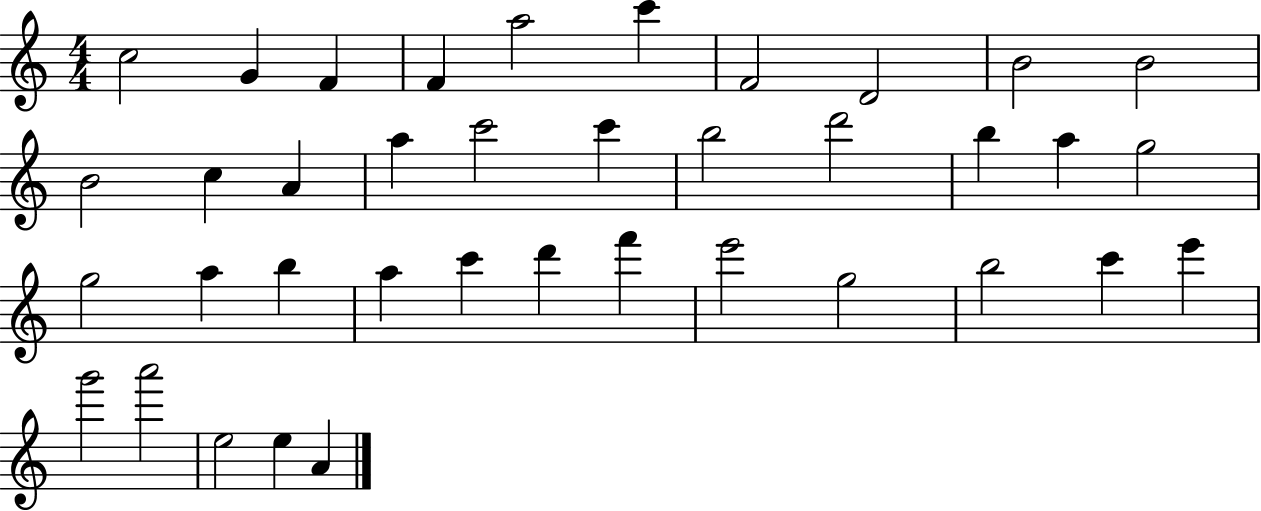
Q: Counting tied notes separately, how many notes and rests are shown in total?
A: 38